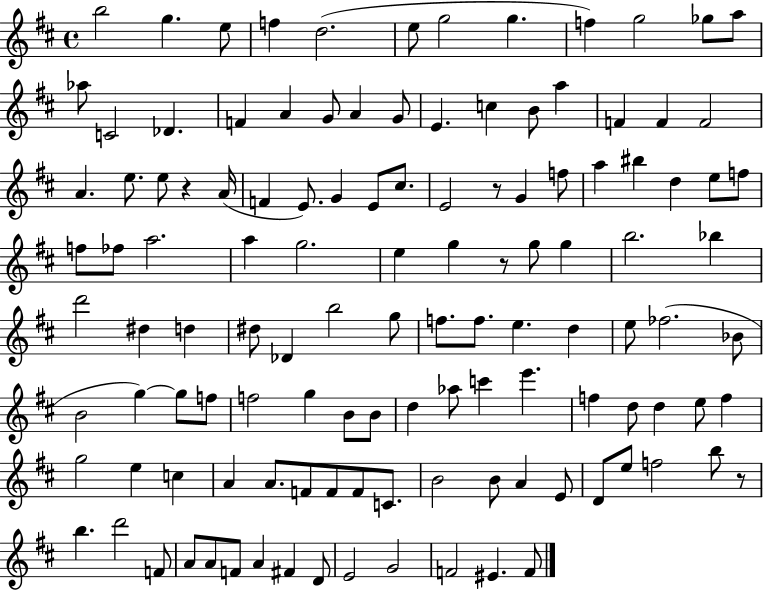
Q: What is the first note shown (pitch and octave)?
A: B5